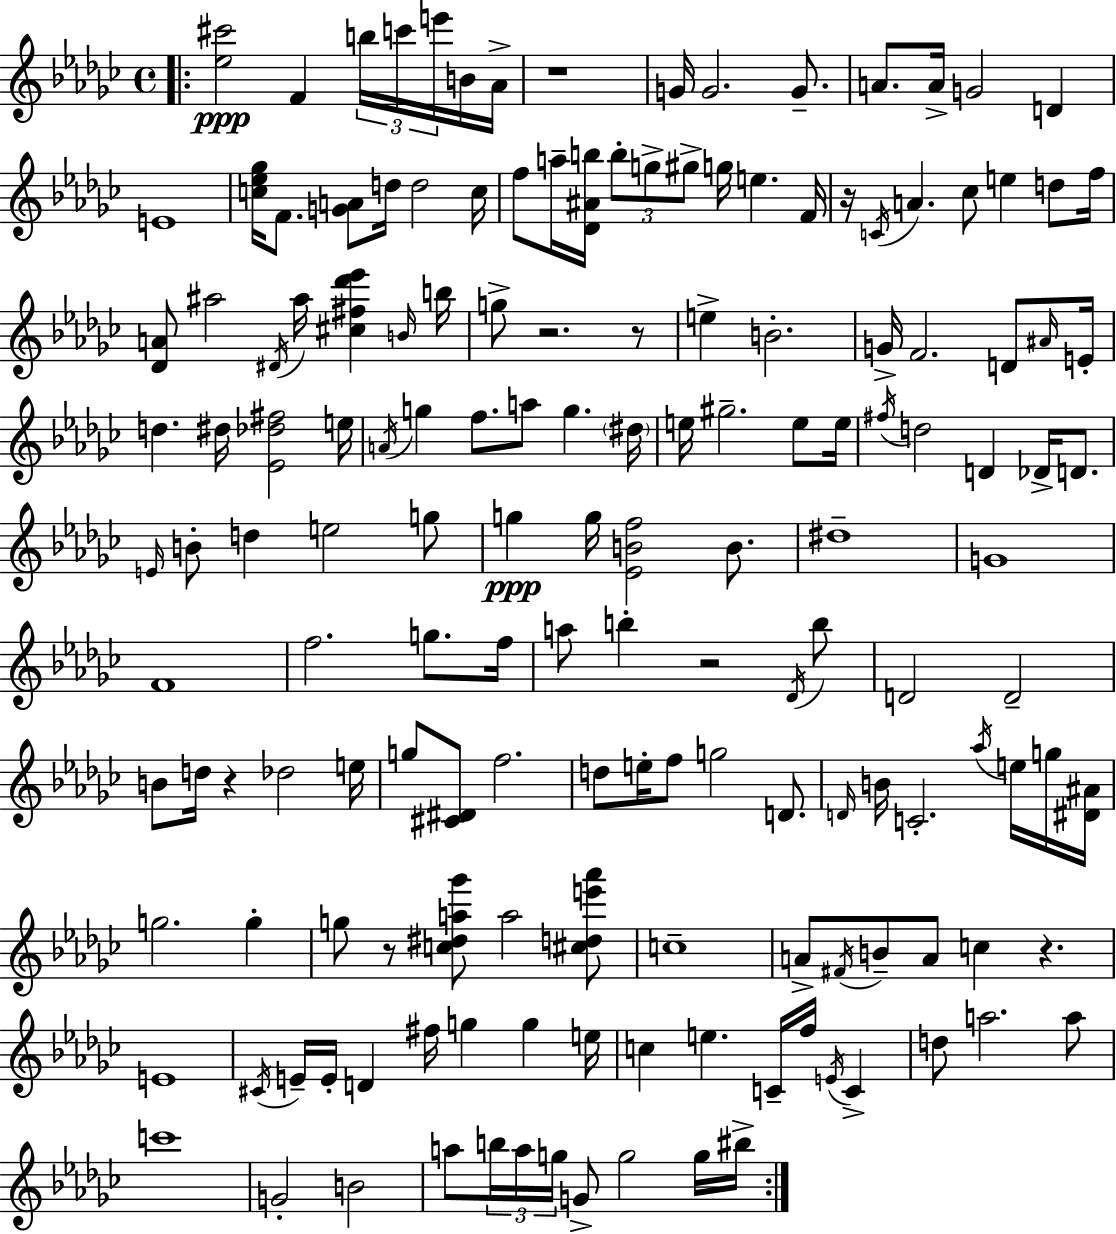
[Eb5,C#6]/h F4/q 3(B5/s C6/s E6/s) B4/s Ab4/s R/w G4/s G4/h. G4/e. A4/e. A4/s G4/h D4/q E4/w [C5,Eb5,Gb5]/s F4/e. [G4,A4]/e D5/s D5/h C5/s F5/e A5/s [Db4,A#4,B5]/s 3(B5/e G5/e G#5/e) G5/s E5/q. F4/s R/s {C4/s} A4/q. Cb5/e E5/q D5/e F5/s [Db4,A4]/e A#5/h {D#4/s} A#5/s [C#5,F#5,Db6,Eb6]/q {B4/s} B5/s G5/e R/h. R/e E5/q B4/h. G4/s F4/h. D4/e {A#4/s} E4/s D5/q. D#5/s [Eb4,Db5,F#5]/h E5/s {A4/s} G5/q F5/e. A5/e G5/q. D#5/s E5/s G#5/h. E5/e E5/s {F#5/s} D5/h D4/q Db4/s D4/e. {E4/s} B4/e D5/q E5/h G5/e G5/q G5/s [Eb4,B4,F5]/h B4/e. D#5/w G4/w F4/w F5/h. G5/e. F5/s A5/e B5/q R/h {Db4/s} B5/e D4/h D4/h B4/e D5/s R/q Db5/h E5/s G5/e [C#4,D#4]/e F5/h. D5/e E5/s F5/e G5/h D4/e. {D4/s} B4/s C4/h. {Ab5/s} E5/s G5/s [D#4,A#4]/s G5/h. G5/q G5/e R/e [C5,D#5,A5,Gb6]/e A5/h [C#5,D5,E6,Ab6]/e C5/w A4/e {F#4/s} B4/e A4/e C5/q R/q. E4/w {C#4/s} E4/s E4/s D4/q F#5/s G5/q G5/q E5/s C5/q E5/q. C4/s F5/s {E4/s} C4/q D5/e A5/h. A5/e C6/w G4/h B4/h A5/e 3(B5/s A5/s G5/s) G4/e G5/h G5/s B#5/s